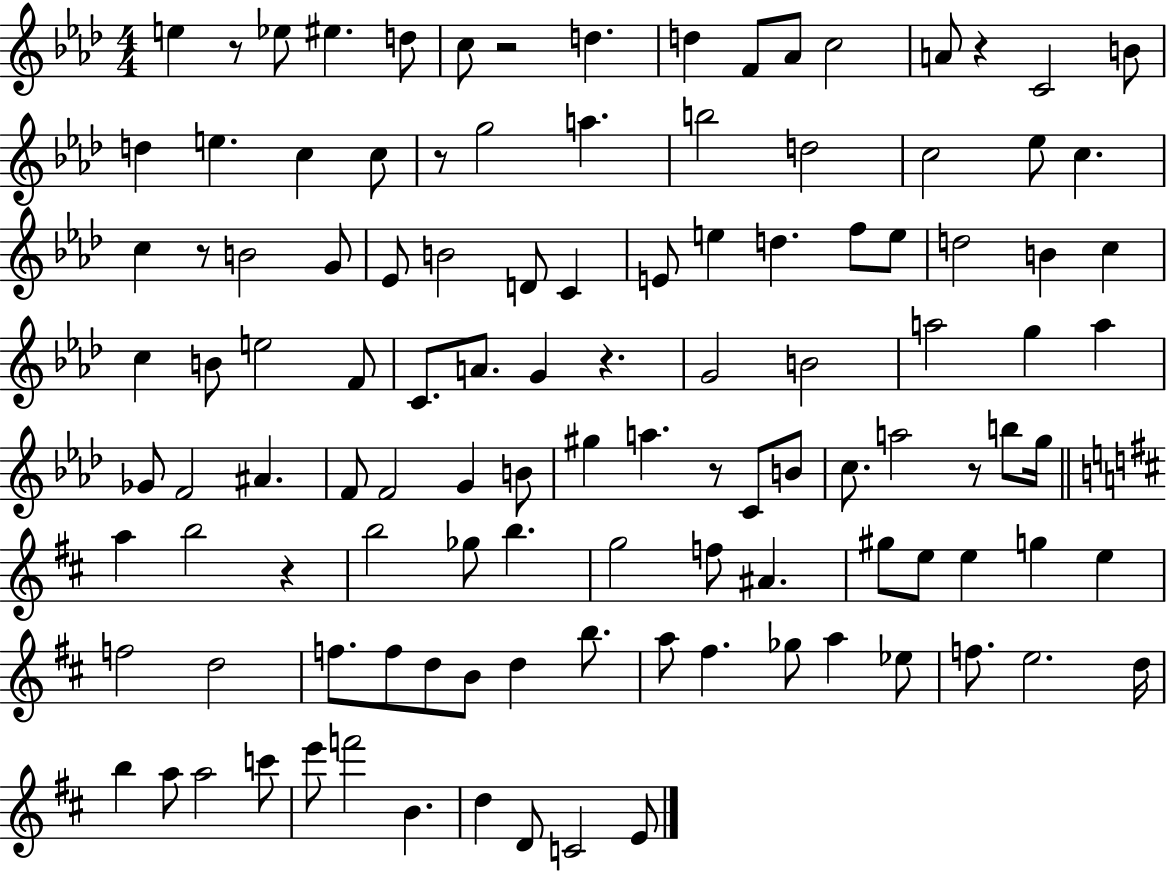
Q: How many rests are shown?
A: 9